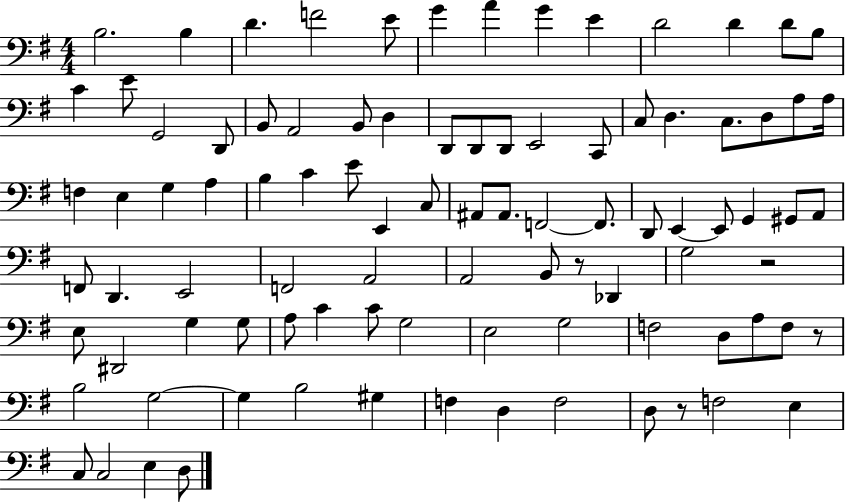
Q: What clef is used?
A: bass